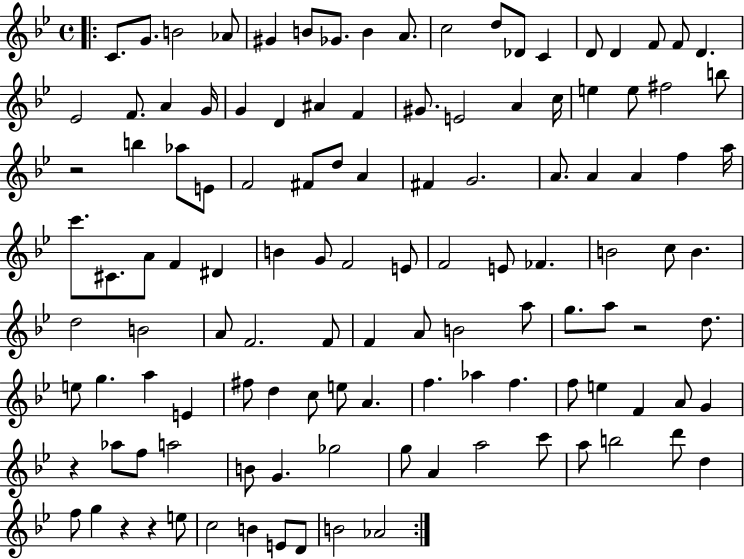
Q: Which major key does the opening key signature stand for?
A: Bb major